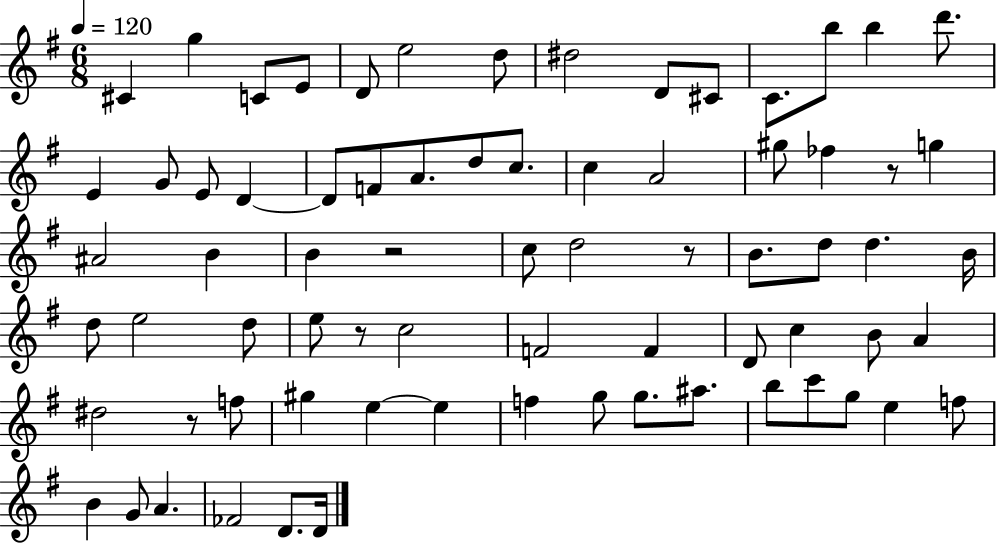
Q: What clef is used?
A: treble